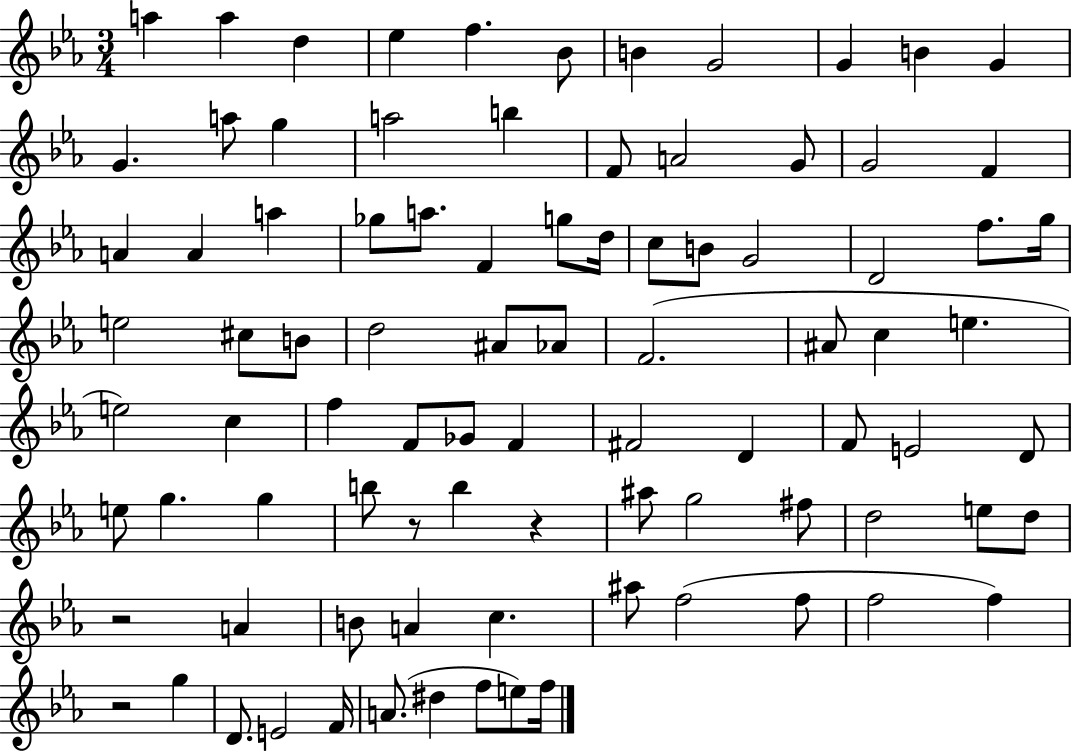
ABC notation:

X:1
T:
M:3/4
L:1/8
K:Eb
=a2 =a2 d2 | e2 f3 B | =B2 G4 | G2 =B2 G2 |
G3 =a g2 | =a4 =b2 | F =A4 G | G4 F2 |
=A2 =A2 =a2 | _g =a3/2 F2 =g d/2 | c =B G4 | D4 f3/2 g/2 |
=e4 ^c =B | d4 ^A _A | (F6 | ^A c2 =e3 |
=e4) c2 | f2 F _G F2 | ^F4 D2 | F =E4 D |
=e g3 g2 | =b z =b2 z2 | ^a g4 ^f | d4 =e d |
z4 =A2 | =B =A2 c3 | ^a (f4 f | f4 f2) |
z4 g2 | D3/2 =E4 F/2 | (=A3/2 ^d2 f =e) f/2 |]